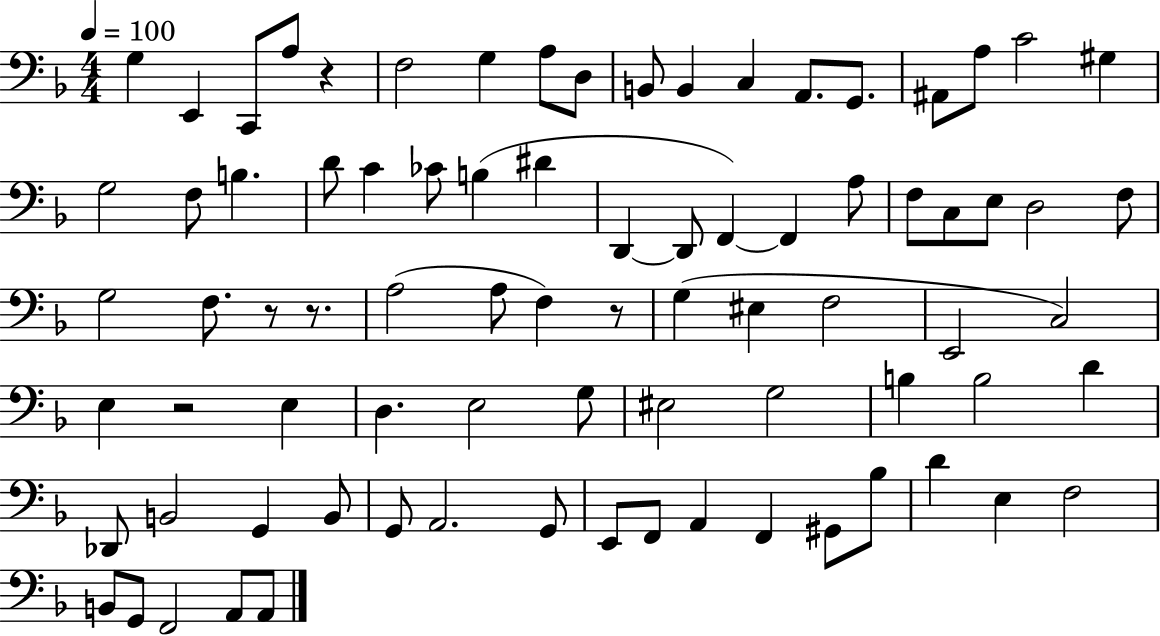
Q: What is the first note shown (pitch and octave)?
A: G3